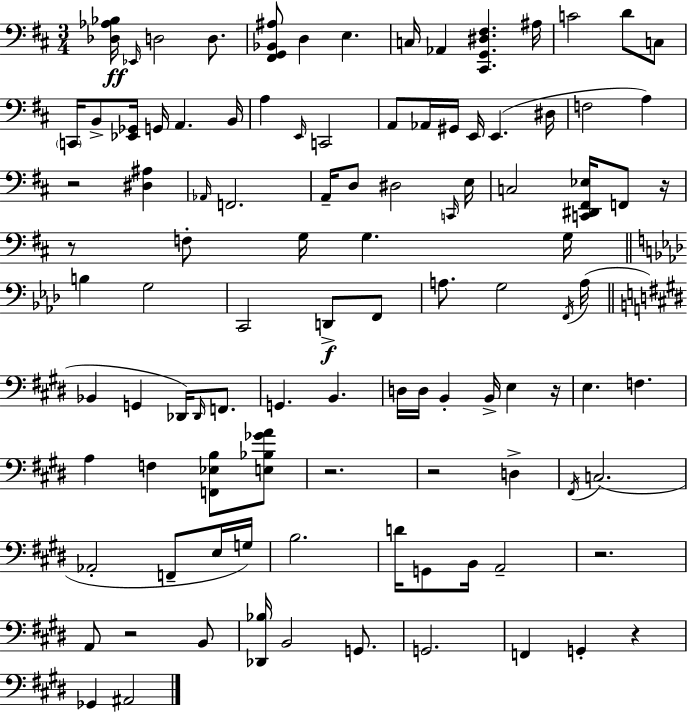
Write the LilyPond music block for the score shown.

{
  \clef bass
  \numericTimeSignature
  \time 3/4
  \key d \major
  <des aes bes>16\ff \grace { ees,16 } d2 d8. | <fis, g, bes, ais>8 d4 e4. | c16 aes,4 <cis, g, dis fis>4. ais16 | c'2 d'8 c8 | \break \parenthesize c,16 b,8-> <ees, ges,>16 g,16 a,4. b,16 | a4 \grace { e,16 } c,2 | a,8 aes,16 gis,16 e,16 e,4.( dis16 | f2 a4) | \break r2 <dis ais>4 | \grace { aes,16 } f,2. | a,16-- d8 dis2 \grace { c,16 } e16 | c2 <c, dis, fis, ees>16 f,8 r16 | \break r8 f8-. g16 g4. g16 | \bar "||" \break \key f \minor b4 g2 | c,2 d,8->\f f,8 | a8. g2 \acciaccatura { f,16 }( a16 | \bar "||" \break \key e \major bes,4 g,4 des,16) \grace { des,16 } f,8. | g,4. b,4. | d16 d16 b,4-. b,16-> e4 r16 | e4. f4. | \break a4 f4 <f, ees b>8 <e bes ges' a'>8 | r2. | r2 d4-> | \acciaccatura { fis,16 }( c2. | \break aes,2-. f,8-- e16 g16) | b2. | d'16 g,8 b,16 a,2-- | r2. | \break a,8 r2 b,8 | <des, bes>16 b,2 g,8. | g,2. | f,4 g,4-. r4 | \break ges,4 ais,2 | \bar "|."
}